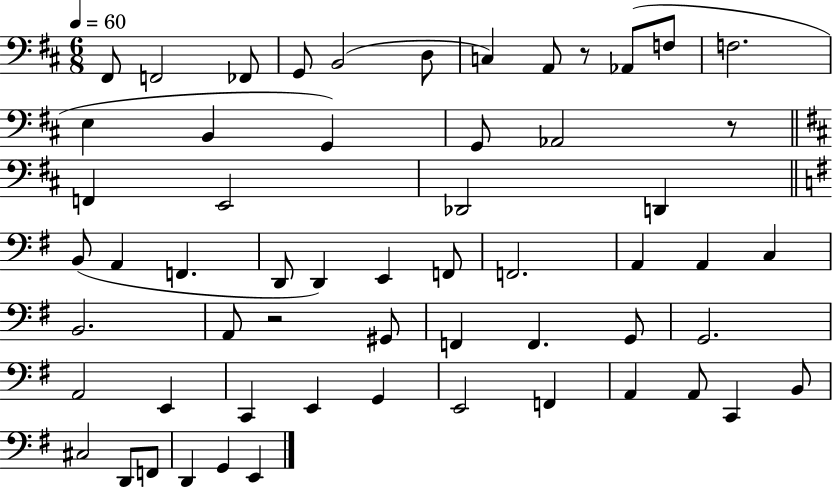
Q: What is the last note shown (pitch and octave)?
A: E2